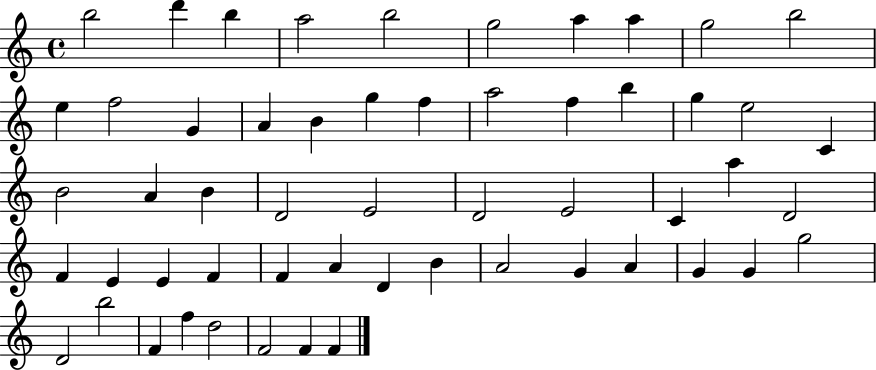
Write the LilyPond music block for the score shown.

{
  \clef treble
  \time 4/4
  \defaultTimeSignature
  \key c \major
  b''2 d'''4 b''4 | a''2 b''2 | g''2 a''4 a''4 | g''2 b''2 | \break e''4 f''2 g'4 | a'4 b'4 g''4 f''4 | a''2 f''4 b''4 | g''4 e''2 c'4 | \break b'2 a'4 b'4 | d'2 e'2 | d'2 e'2 | c'4 a''4 d'2 | \break f'4 e'4 e'4 f'4 | f'4 a'4 d'4 b'4 | a'2 g'4 a'4 | g'4 g'4 g''2 | \break d'2 b''2 | f'4 f''4 d''2 | f'2 f'4 f'4 | \bar "|."
}